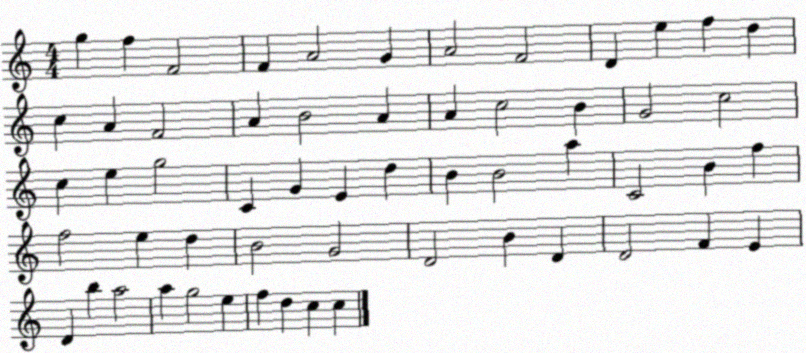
X:1
T:
M:4/4
L:1/8
K:C
g2 f2 F4 | F2 A4 G2 | A4 F4 | D2 e2 f2 d2 |
c2 A2 F4 | A2 B4 A2 | A2 c4 B2 | G4 c4 |
c2 e2 g4 | C2 G2 E2 d2 | B2 B4 a2 | C4 B2 f2 |
f4 e2 d2 | B4 G4 | D4 B2 D2 | D4 F2 E2 |
D2 b2 a4 | a2 g4 e2 | f2 d2 c2 c2 |]